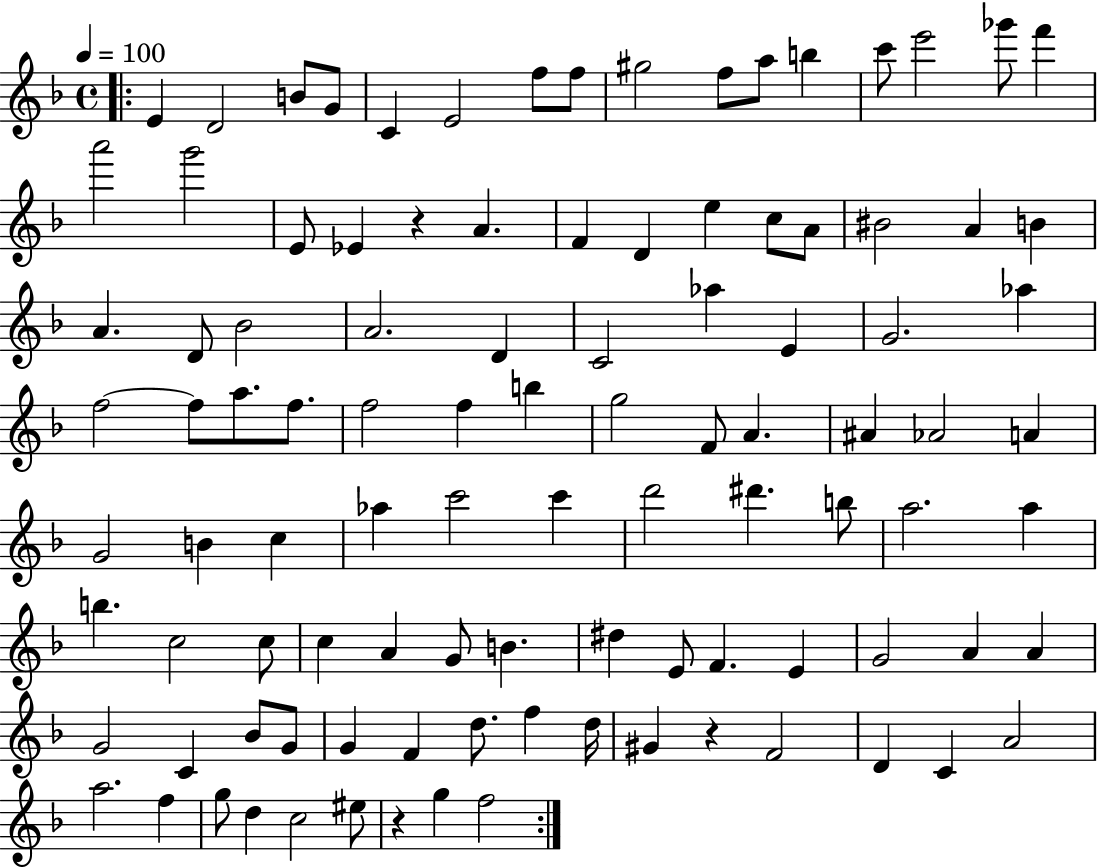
E4/q D4/h B4/e G4/e C4/q E4/h F5/e F5/e G#5/h F5/e A5/e B5/q C6/e E6/h Gb6/e F6/q A6/h G6/h E4/e Eb4/q R/q A4/q. F4/q D4/q E5/q C5/e A4/e B#4/h A4/q B4/q A4/q. D4/e Bb4/h A4/h. D4/q C4/h Ab5/q E4/q G4/h. Ab5/q F5/h F5/e A5/e. F5/e. F5/h F5/q B5/q G5/h F4/e A4/q. A#4/q Ab4/h A4/q G4/h B4/q C5/q Ab5/q C6/h C6/q D6/h D#6/q. B5/e A5/h. A5/q B5/q. C5/h C5/e C5/q A4/q G4/e B4/q. D#5/q E4/e F4/q. E4/q G4/h A4/q A4/q G4/h C4/q Bb4/e G4/e G4/q F4/q D5/e. F5/q D5/s G#4/q R/q F4/h D4/q C4/q A4/h A5/h. F5/q G5/e D5/q C5/h E#5/e R/q G5/q F5/h